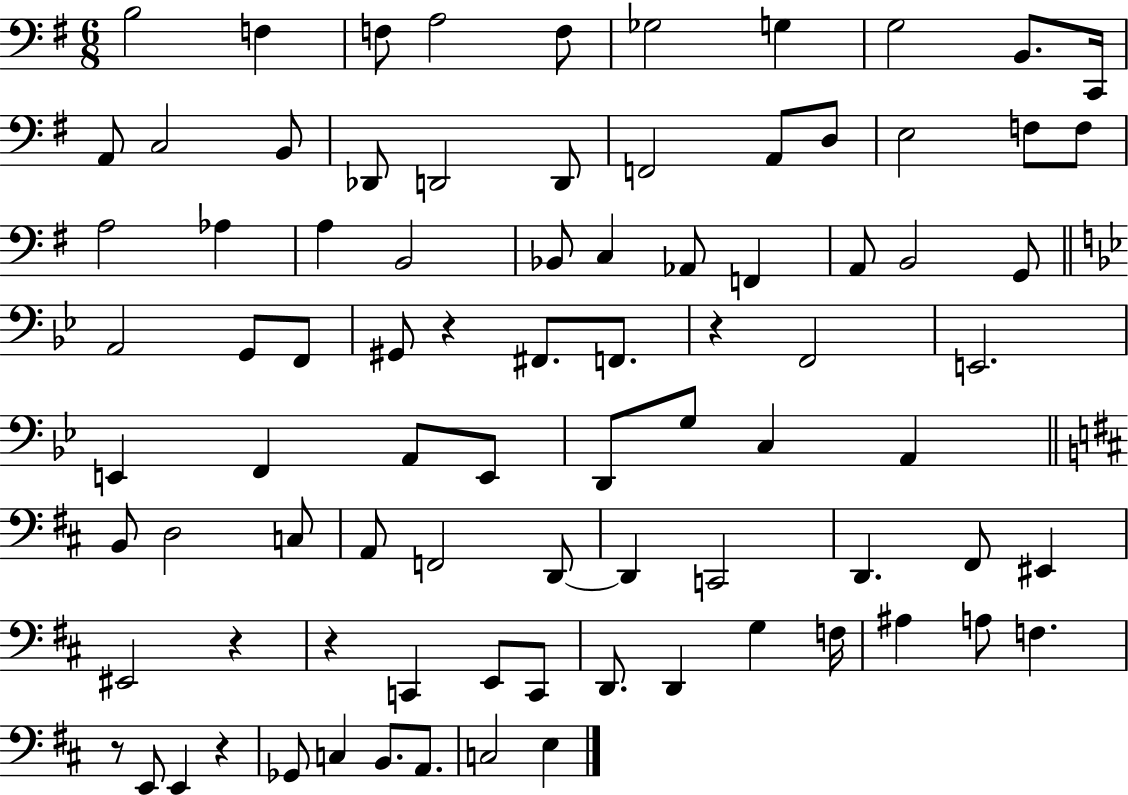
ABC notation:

X:1
T:
M:6/8
L:1/8
K:G clef=bass
B,4 =F,2 | =F, A,4 =F, | _G,4 =G,2 | G,4 B,,3/2 C,,/2 |
A,, C,4 B,, | _D,, =D,,4 =D,, | =F,,4 A,, D, | E,4 =F, =F, |
A,4 _A,2 | A,2 B,,4 | _B,, C,2 _A,, =F,,2 | A,, B,,4 G,, ||
K:Bb clef=bass
A,,4 G,, F,, | ^G,, z2 ^F,,3/2 =F,,3/2 | z2 F,,4 | =E,,6 |
=E,,2 F,,2 A,, =E,, | D,, G, C,2 A,,2 ||
K:Bm clef=bass
B,, D,4 =C, | A,, =F,,4 D,,- | D,,2 =C,,4 | D,,3 F,, ^E,,2 |
^E,,4 z2 | z2 =C,,2 E,, =C,, | D,,3/2 D,,2 G,2 =F,/2 | ^A,2 =A, =F,3 |
z E,, E,,2 z2 | _G,, =C,2 B,,3/2 A,,3/2 | =C,4 E,2 |]